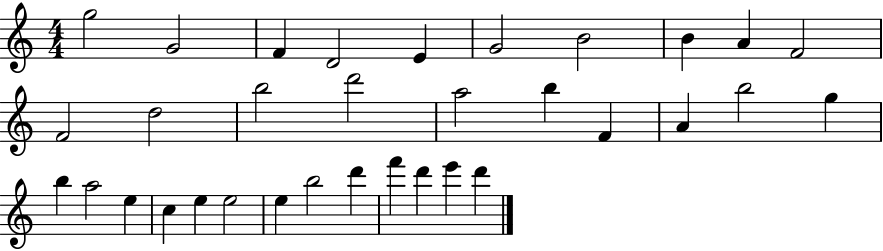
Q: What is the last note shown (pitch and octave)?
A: D6